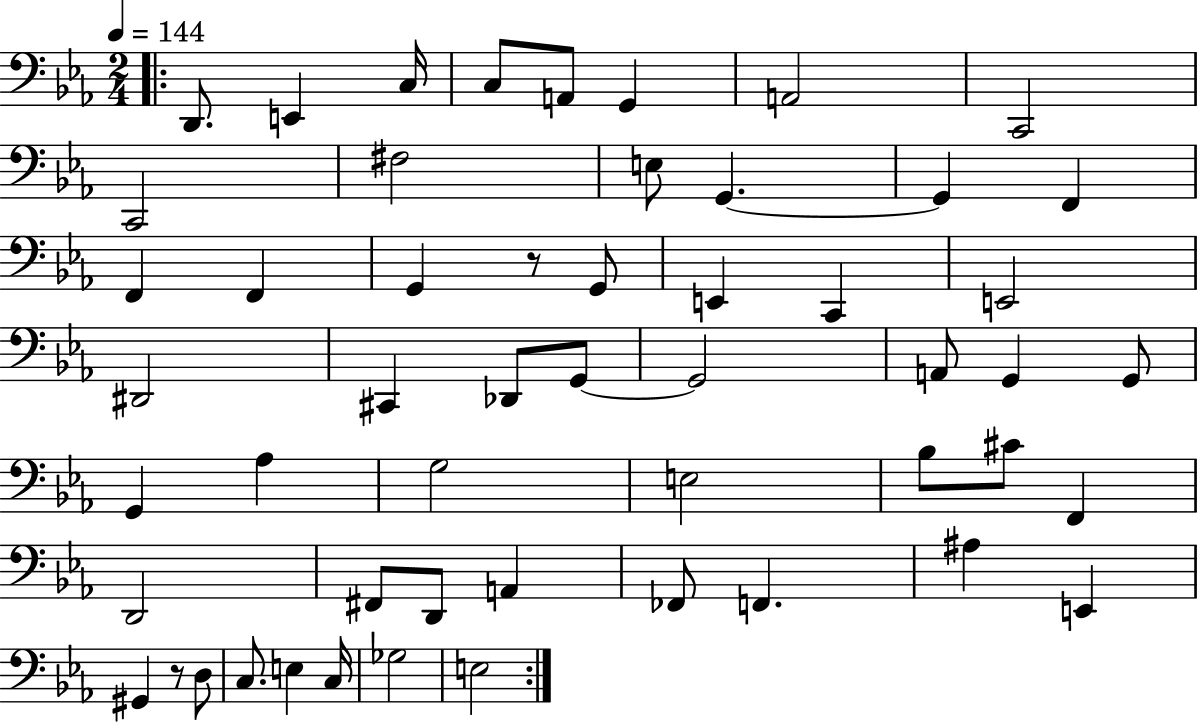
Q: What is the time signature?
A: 2/4